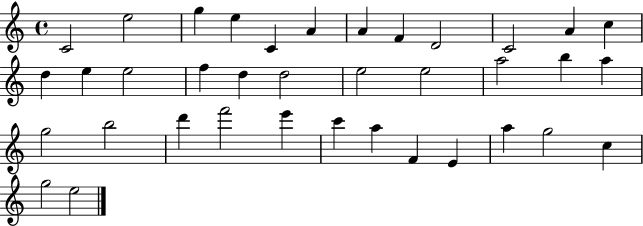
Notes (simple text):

C4/h E5/h G5/q E5/q C4/q A4/q A4/q F4/q D4/h C4/h A4/q C5/q D5/q E5/q E5/h F5/q D5/q D5/h E5/h E5/h A5/h B5/q A5/q G5/h B5/h D6/q F6/h E6/q C6/q A5/q F4/q E4/q A5/q G5/h C5/q G5/h E5/h